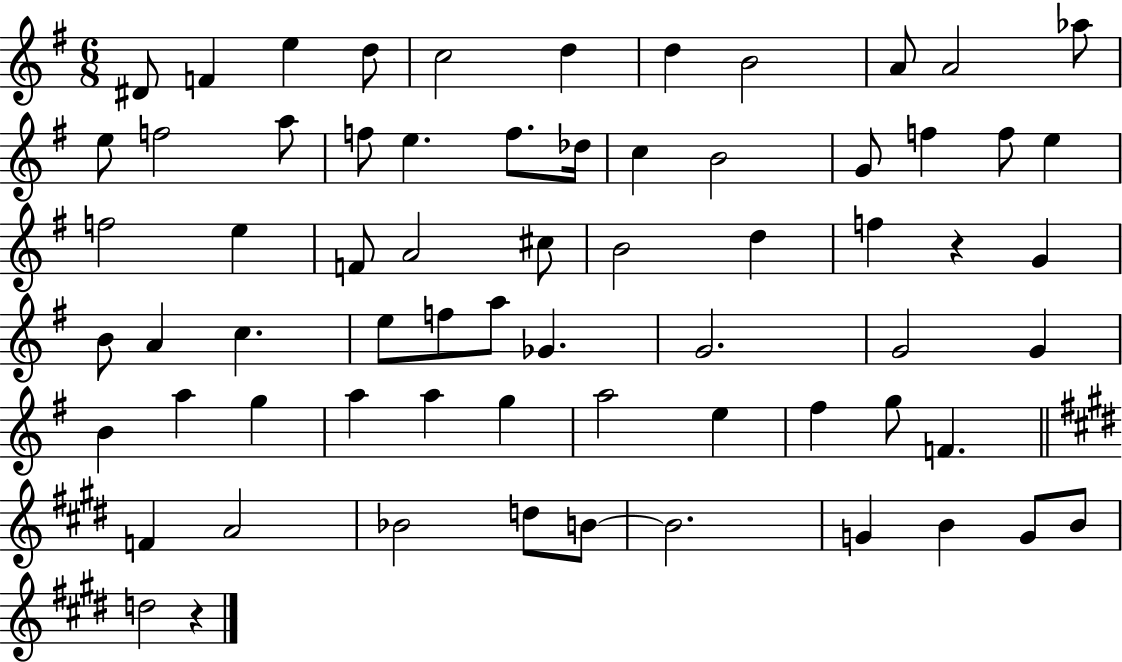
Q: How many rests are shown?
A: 2